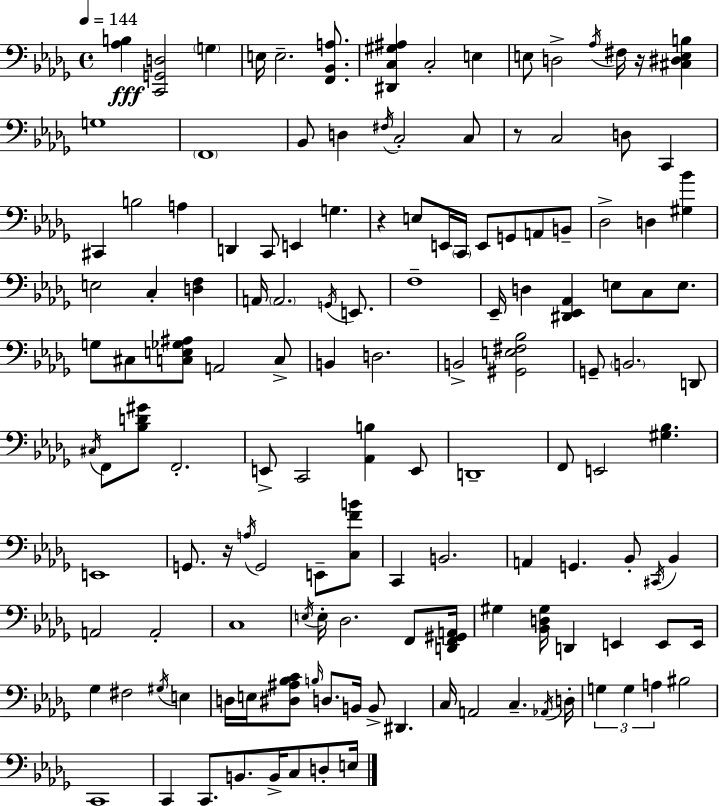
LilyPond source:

{
  \clef bass
  \time 4/4
  \defaultTimeSignature
  \key bes \minor
  \tempo 4 = 144
  <aes b>4\fff <c, g, d>2 \parenthesize g4 | e16 e2.-- <f, bes, a>8. | <dis, c gis ais>4 c2-. e4 | e8 d2-> \acciaccatura { aes16 } fis16 r16 <cis dis e b>4 | \break g1 | \parenthesize f,1 | bes,8 d4 \acciaccatura { fis16 } c2-. c8 | r8 c2 d8 c,4 | \break cis,4 b2 a4 | d,4 c,8 e,4 g4. | r4 e8 e,16 \parenthesize c,16 e,8 g,8 a,8 b,8-- | des2-> d4 <gis bes'>4 | \break e2 c4-. <d f>4 | a,16 \parenthesize a,2. \acciaccatura { g,16 } e,8. | f1-- | ees,16-- d4 <dis, ees, aes,>4 e8 c8 e8. | \break g8 cis8 <c e ges ais>8 a,2 c8-> | b,4 d2. | b,2-> <gis, e fis bes>2 | g,8-- \parenthesize b,2. d,8 | \break \acciaccatura { cis16 } f,8 <bes d' gis'>8 f,2.-. | e,8-> c,2 <aes, b>4 e,8 | d,1-- | f,8 e,2 <gis bes>4. | \break e,1 | g,8. r16 \acciaccatura { a16 } g,2 e,8-- <c f' b'>8 | c,4 b,2. | a,4 g,4. bes,8-. \acciaccatura { cis,16 } bes,4 | \break a,2 a,2-. | c1 | \acciaccatura { e16 } e16-. des2. f,8 <d, f, gis, a,>16 | gis4 <bes, d gis>16 d,4 e,4 e,8 e,16 | \break ges4 fis2 \acciaccatura { gis16 } e4 | d16 e16 <dis ais bes c'>8 \grace { b16 } d8. b,16 b,8-> dis,4. | c16 a,2 c4.-- \acciaccatura { aes,16 } d16-. | \tuplet 3/2 { g4 g4 a4 } bis2 | \break c,1 | c,4 c,8. b,8. b,16-> c8 d8-. e16 | \bar "|."
}